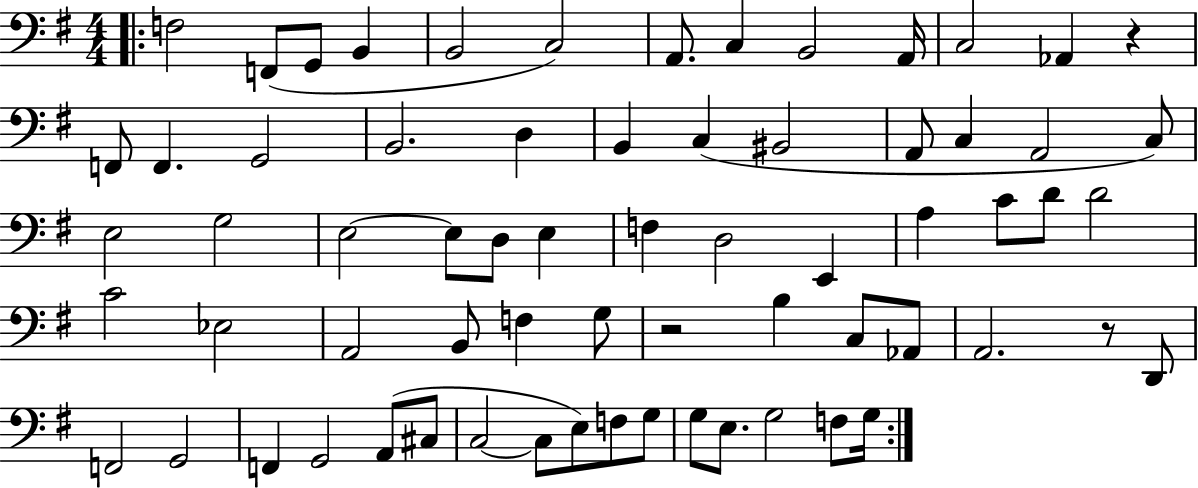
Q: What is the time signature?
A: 4/4